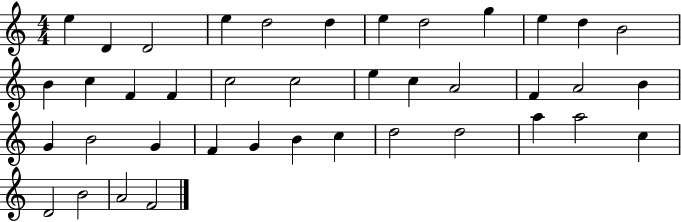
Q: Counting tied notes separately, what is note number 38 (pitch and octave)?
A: B4